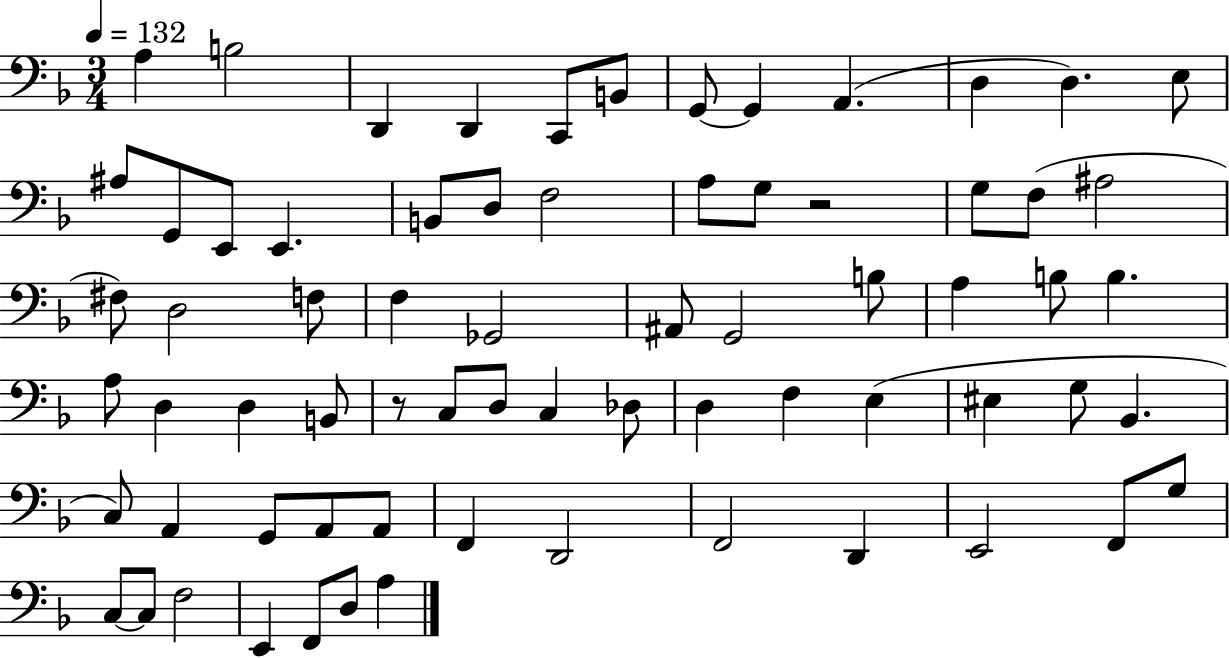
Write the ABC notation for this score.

X:1
T:
M:3/4
L:1/8
Q:1/4=132
K:F clef=bass
A,2 =B,4 | D,,2 D,,2 C,, =B,, | G,,- G,,2 (A,,3 | D,2 D,3) E, |
^A, G,, E,, E,,3 | =B,, D, F,4 | A, G, z4 | G, (F, ^A,4 |
^F,) D,4 =F, | F,2 _G,,4 | ^A,, G,,4 =B, | A,2 =B, =B,3 |
A, D,2 D,2 =B,, | z C, D, C,2 _D, | D,2 F,2 (E,2 | ^E,2 G, B,,3 |
C,) A,,2 G,, A,, A,, | F,,2 D,,4 | F,,4 D,,2 | E,,4 F,, G, |
C,- C, F,4 | E,,2 F,, D, A,2 |]